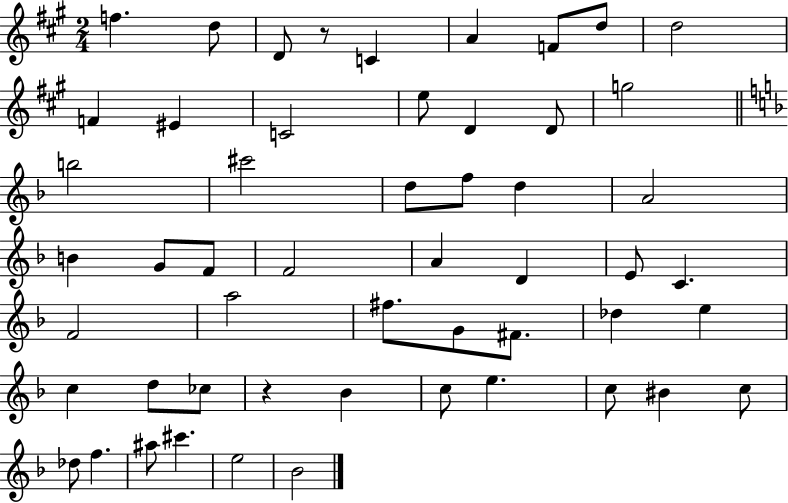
F5/q. D5/e D4/e R/e C4/q A4/q F4/e D5/e D5/h F4/q E#4/q C4/h E5/e D4/q D4/e G5/h B5/h C#6/h D5/e F5/e D5/q A4/h B4/q G4/e F4/e F4/h A4/q D4/q E4/e C4/q. F4/h A5/h F#5/e. G4/e F#4/e. Db5/q E5/q C5/q D5/e Cb5/e R/q Bb4/q C5/e E5/q. C5/e B#4/q C5/e Db5/e F5/q. A#5/e C#6/q. E5/h Bb4/h